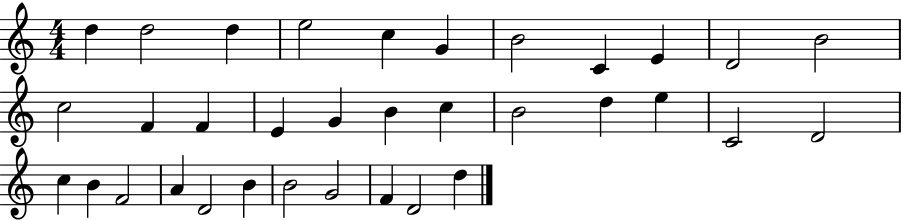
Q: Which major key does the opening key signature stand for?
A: C major